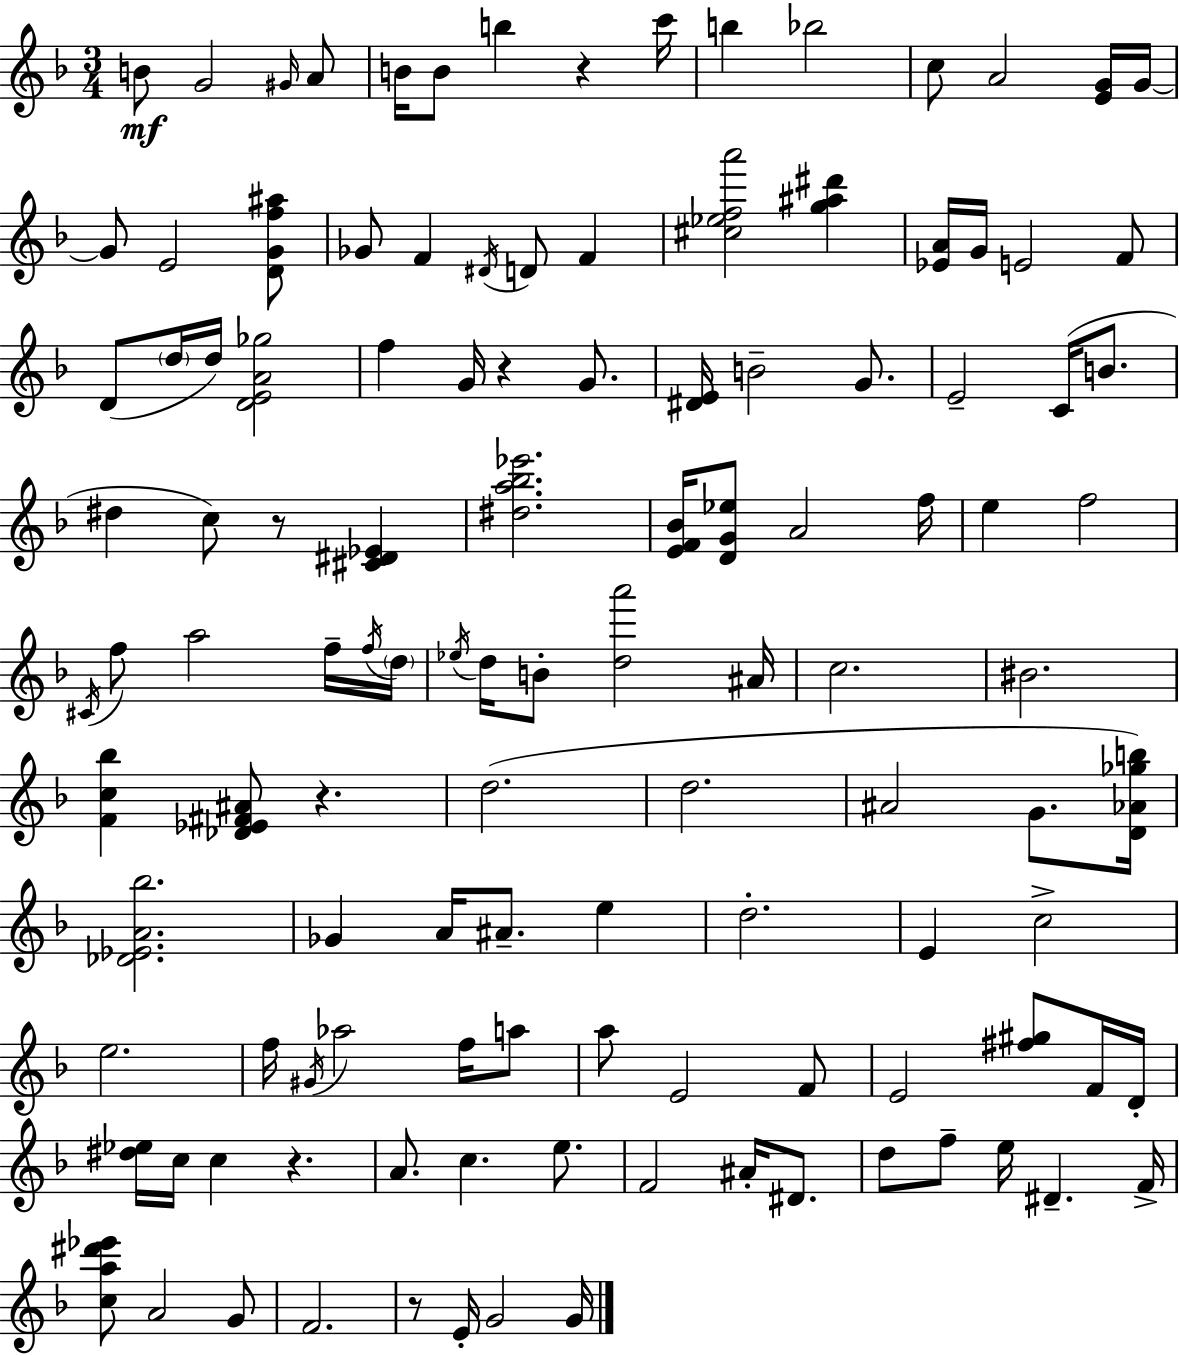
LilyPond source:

{
  \clef treble
  \numericTimeSignature
  \time 3/4
  \key f \major
  b'8\mf g'2 \grace { gis'16 } a'8 | b'16 b'8 b''4 r4 c'''16 | b''4 bes''2 | c''8 a'2 <e' g'>16 g'16~ | \break g'8 e'2 <d' g' f'' ais''>8 | ges'8 f'4 \acciaccatura { dis'16 } d'8 f'4 | <cis'' ees'' f'' a'''>2 <g'' ais'' dis'''>4 | <ees' a'>16 g'16 e'2 f'8 | \break d'8( \parenthesize d''16 d''16) <d' e' a' ges''>2 | f''4 g'16 r4 g'8. | <dis' e'>16 b'2-- g'8. | e'2-- c'16( b'8. | \break dis''4 c''8) r8 <cis' dis' ees'>4 | <dis'' a'' bes'' ees'''>2. | <e' f' bes'>16 <d' g' ees''>8 a'2 f''16 | e''4 f''2 | \break \acciaccatura { cis'16 } f''8 a''2 f''16-- \acciaccatura { f''16 } \parenthesize d''16 | \acciaccatura { ees''16 } d''16 b'8-. <d'' a'''>2 ais'16 | c''2. | bis'2. | \break <f' c'' bes''>4 <des' ees' fis' ais'>8 r4. | d''2.( | d''2. | ais'2 g'8. <d' aes' ges'' b''>16) | \break <des' ees' a' bes''>2. | ges'4 a'16 ais'8.-- e''4 | d''2.-. | e'4 c''2-> | \break e''2. | f''16 \acciaccatura { gis'16 } aes''2 f''16 a''8 | a''8 e'2 f'8 | e'2 <fis'' gis''>8 f'16 d'16-. | \break <dis'' ees''>16 c''16 c''4 r4. | a'8. c''4. e''8. | f'2 ais'16-. dis'8. | d''8 f''8-- e''16 dis'4.-- f'16-> | \break <c'' a'' dis''' ees'''>8 a'2 g'8 | f'2. | r8 e'16-. g'2 g'16 | \bar "|."
}